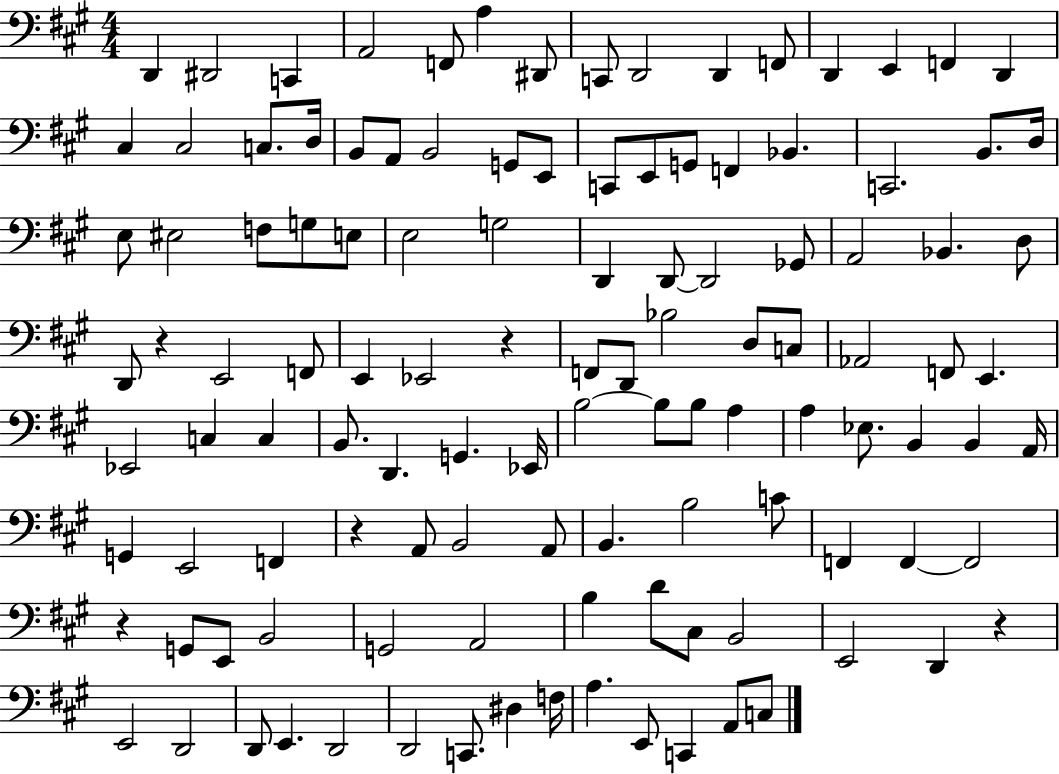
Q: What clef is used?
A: bass